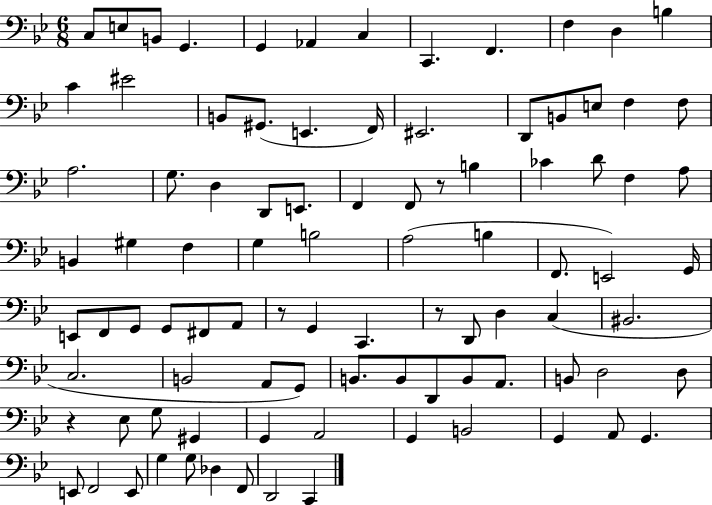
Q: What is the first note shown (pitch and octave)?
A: C3